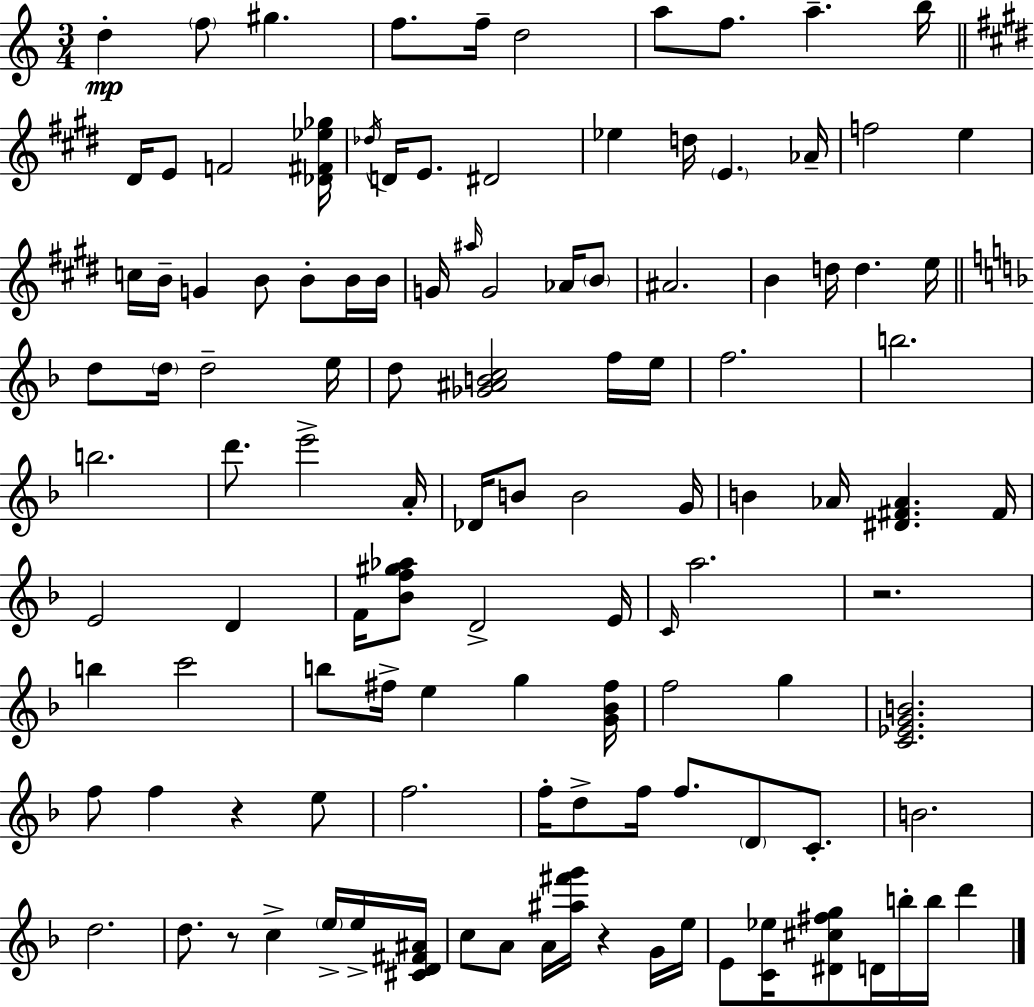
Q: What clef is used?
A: treble